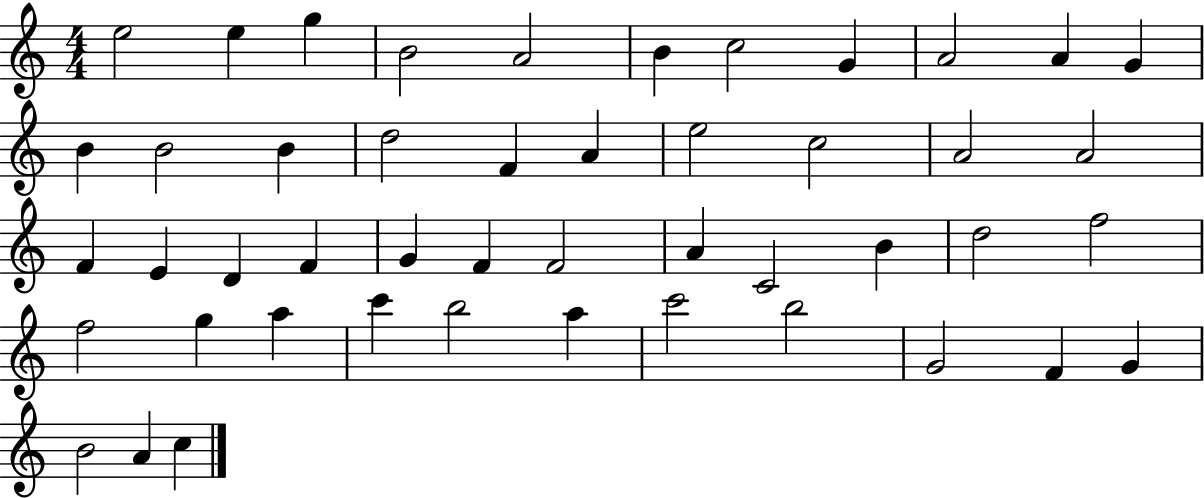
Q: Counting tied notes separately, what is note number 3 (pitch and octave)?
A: G5